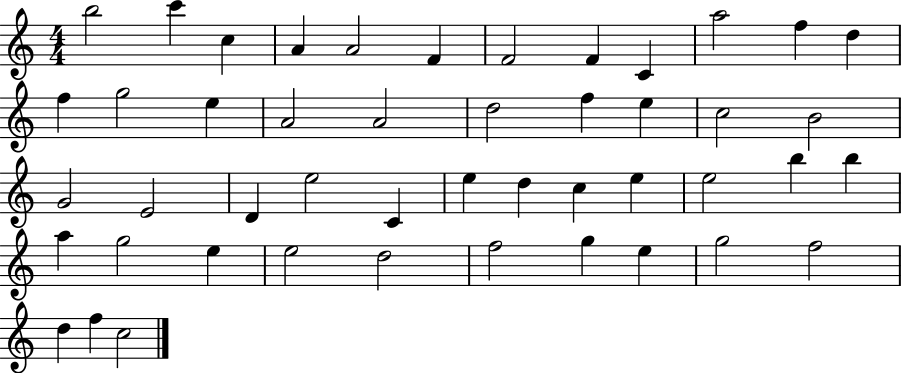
{
  \clef treble
  \numericTimeSignature
  \time 4/4
  \key c \major
  b''2 c'''4 c''4 | a'4 a'2 f'4 | f'2 f'4 c'4 | a''2 f''4 d''4 | \break f''4 g''2 e''4 | a'2 a'2 | d''2 f''4 e''4 | c''2 b'2 | \break g'2 e'2 | d'4 e''2 c'4 | e''4 d''4 c''4 e''4 | e''2 b''4 b''4 | \break a''4 g''2 e''4 | e''2 d''2 | f''2 g''4 e''4 | g''2 f''2 | \break d''4 f''4 c''2 | \bar "|."
}